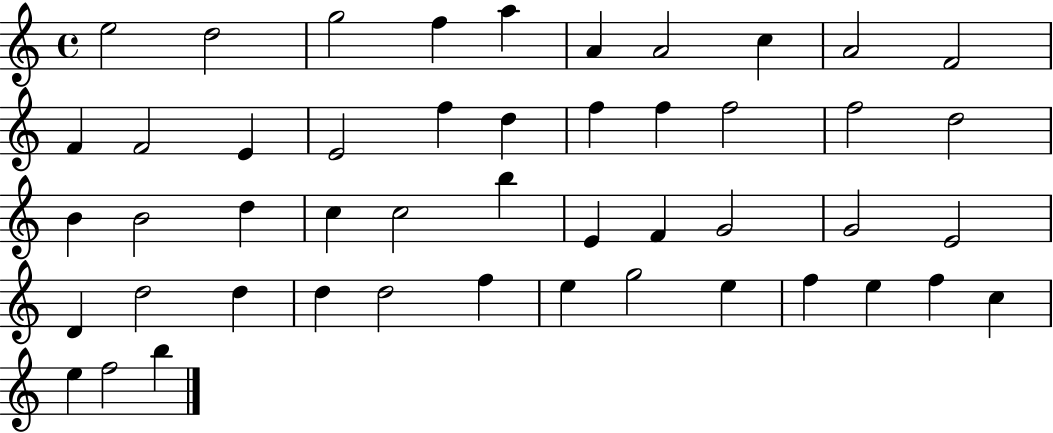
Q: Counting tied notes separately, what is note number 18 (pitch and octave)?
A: F5